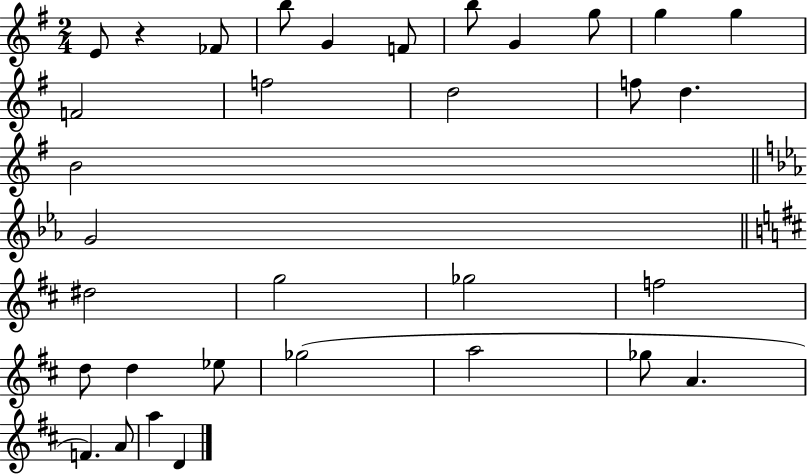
E4/e R/q Fb4/e B5/e G4/q F4/e B5/e G4/q G5/e G5/q G5/q F4/h F5/h D5/h F5/e D5/q. B4/h G4/h D#5/h G5/h Gb5/h F5/h D5/e D5/q Eb5/e Gb5/h A5/h Gb5/e A4/q. F4/q. A4/e A5/q D4/q